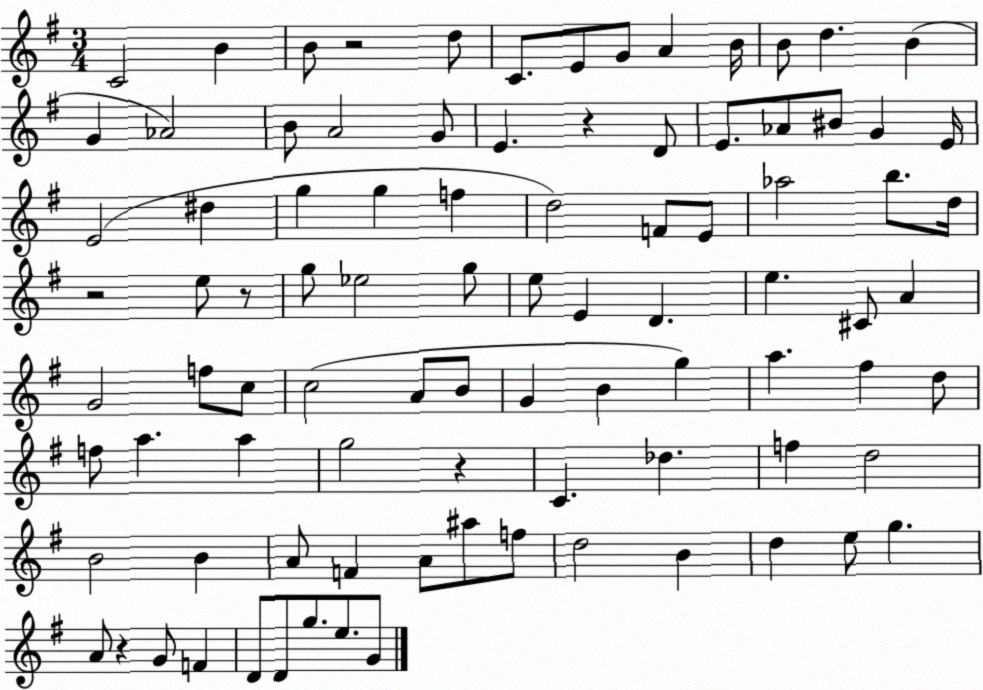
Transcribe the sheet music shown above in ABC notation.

X:1
T:
M:3/4
L:1/8
K:G
C4 B2 | B z4 d | C3/2 E G A2 B/2 | B d3 (B2 |
G2 _A4) | B A4 G | E3 z2 D | E3/2 _A ^B G2 E/2 |
(E4 ^d2 | g2 g2 =f2 | d4) =F E | _a4 b3/2 d/2 |
z4 e z | g _e4 g | e E2 D3 | e3 ^C A2 |
G4 =f c | (c4 A B | G2 B2 g2) | a3 f2 d |
=f a3 a2 | g4 z2 | C3 _d3 | =f2 d4 |
B4 B2 | A =F2 A ^a =f | d4 B2 | d2 e g3 |
A z2 G =F2 | D D g3/2 e3/2 G |]